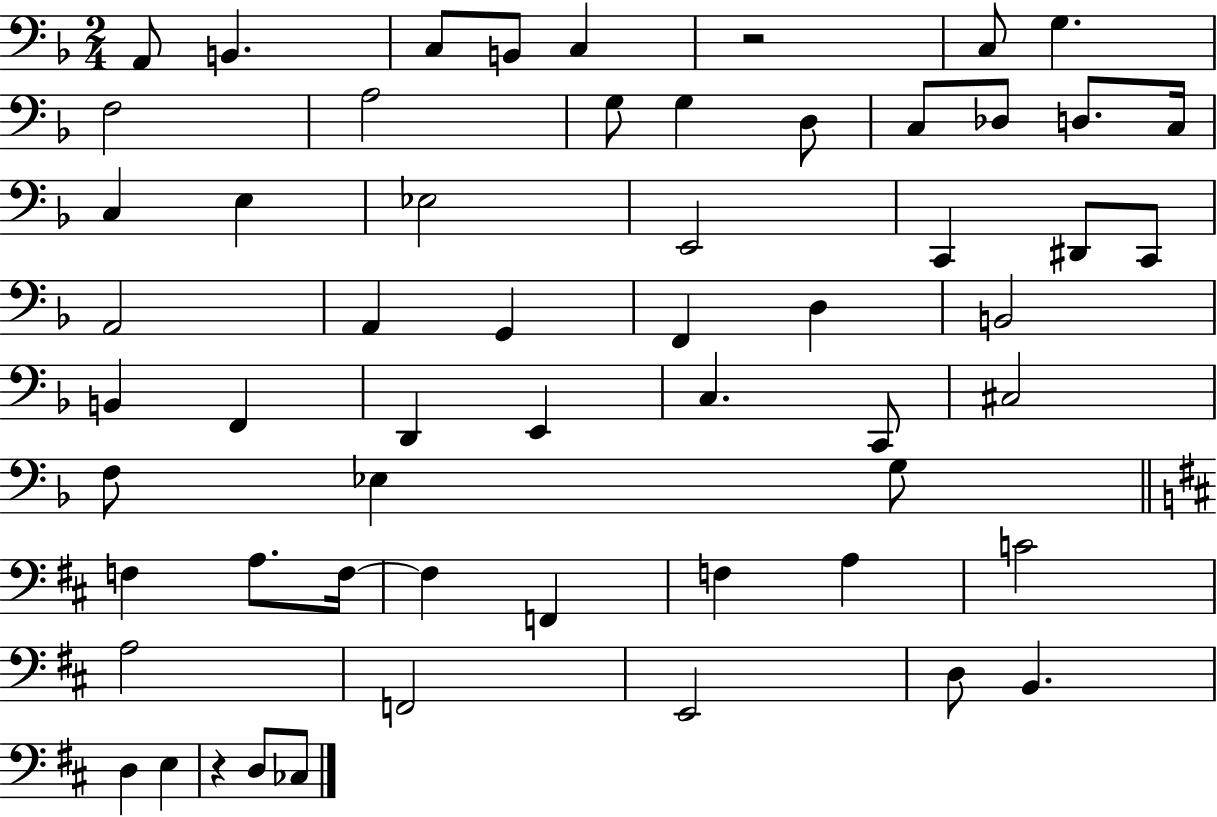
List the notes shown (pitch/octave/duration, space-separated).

A2/e B2/q. C3/e B2/e C3/q R/h C3/e G3/q. F3/h A3/h G3/e G3/q D3/e C3/e Db3/e D3/e. C3/s C3/q E3/q Eb3/h E2/h C2/q D#2/e C2/e A2/h A2/q G2/q F2/q D3/q B2/h B2/q F2/q D2/q E2/q C3/q. C2/e C#3/h F3/e Eb3/q G3/e F3/q A3/e. F3/s F3/q F2/q F3/q A3/q C4/h A3/h F2/h E2/h D3/e B2/q. D3/q E3/q R/q D3/e Cb3/e